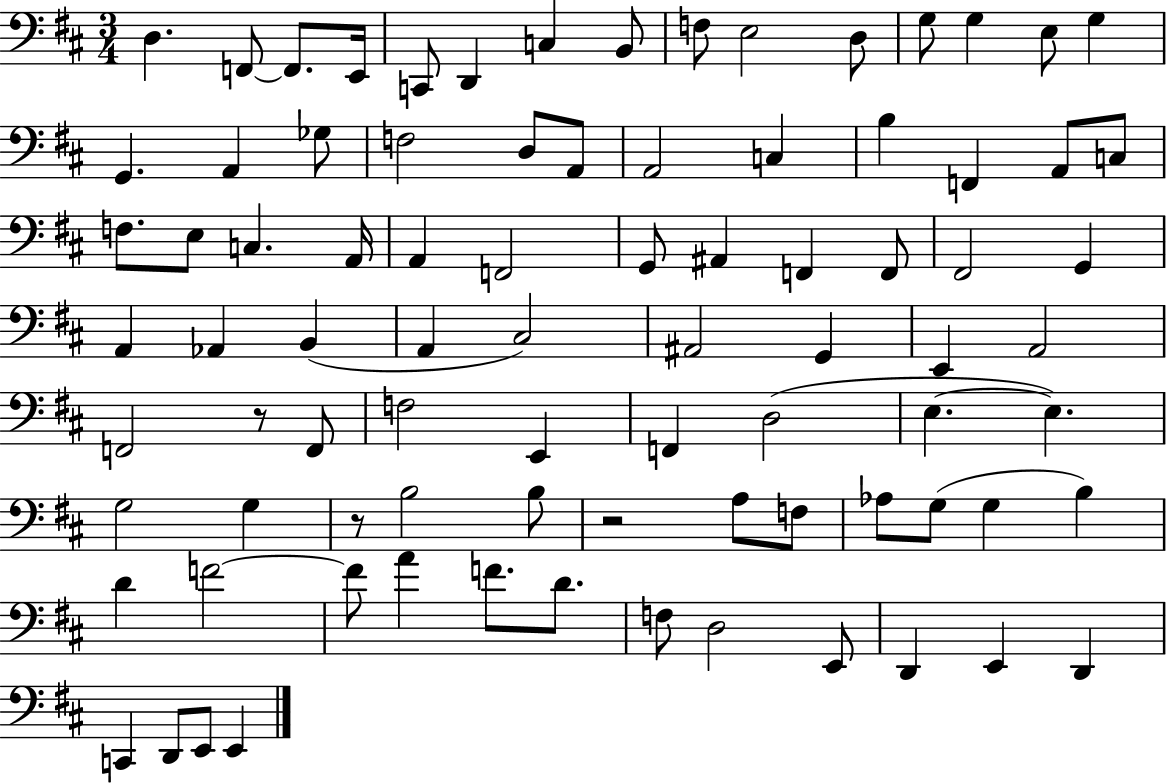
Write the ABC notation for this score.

X:1
T:
M:3/4
L:1/8
K:D clef=bass
D,3 =F,,- =F,,3/2 E,,/2 | =C,, D,,2 =C,2 B,, | =F, E,4 D, | G, G,2 E, G,2 |
G,,3 A,,2 _G, | =F,4 D, A,, | A,,4 =C,2 | B,2 =F,,2 A,, =C, |
=F,3/2 E, =C,3 A,,/2 | A,,2 =F,,4 | G,, ^A,,2 =F,,2 =F,, | F,,4 G,,2 |
A,,2 _A,,2 (B,,2 | A,,2 C,4) | ^A,,4 G,,2 | E,,2 A,,4 |
=F,,4 z =F,, | =F,4 E,,2 | =F,,2 (D,4 | E,3- E,3) |
G,4 G,2 | z B,4 B, | z4 A, =F, | _A, (G, G,2 B,2) |
D2 =F4- | =F A2 =F3/2 D3/2 | =F, D,4 E,, | D,,2 E,,2 D,,2 |
=C,,2 D,, E,, E,,2 |]